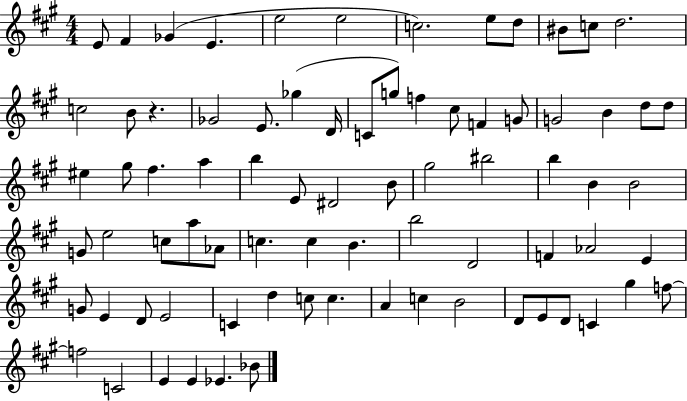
E4/e F#4/q Gb4/q E4/q. E5/h E5/h C5/h. E5/e D5/e B#4/e C5/e D5/h. C5/h B4/e R/q. Gb4/h E4/e. Gb5/q D4/s C4/e G5/e F5/q C#5/e F4/q G4/e G4/h B4/q D5/e D5/e E#5/q G#5/e F#5/q. A5/q B5/q E4/e D#4/h B4/e G#5/h B#5/h B5/q B4/q B4/h G4/e E5/h C5/e A5/e Ab4/e C5/q. C5/q B4/q. B5/h D4/h F4/q Ab4/h E4/q G4/e E4/q D4/e E4/h C4/q D5/q C5/e C5/q. A4/q C5/q B4/h D4/e E4/e D4/e C4/q G#5/q F5/e F5/h C4/h E4/q E4/q Eb4/q. Bb4/e